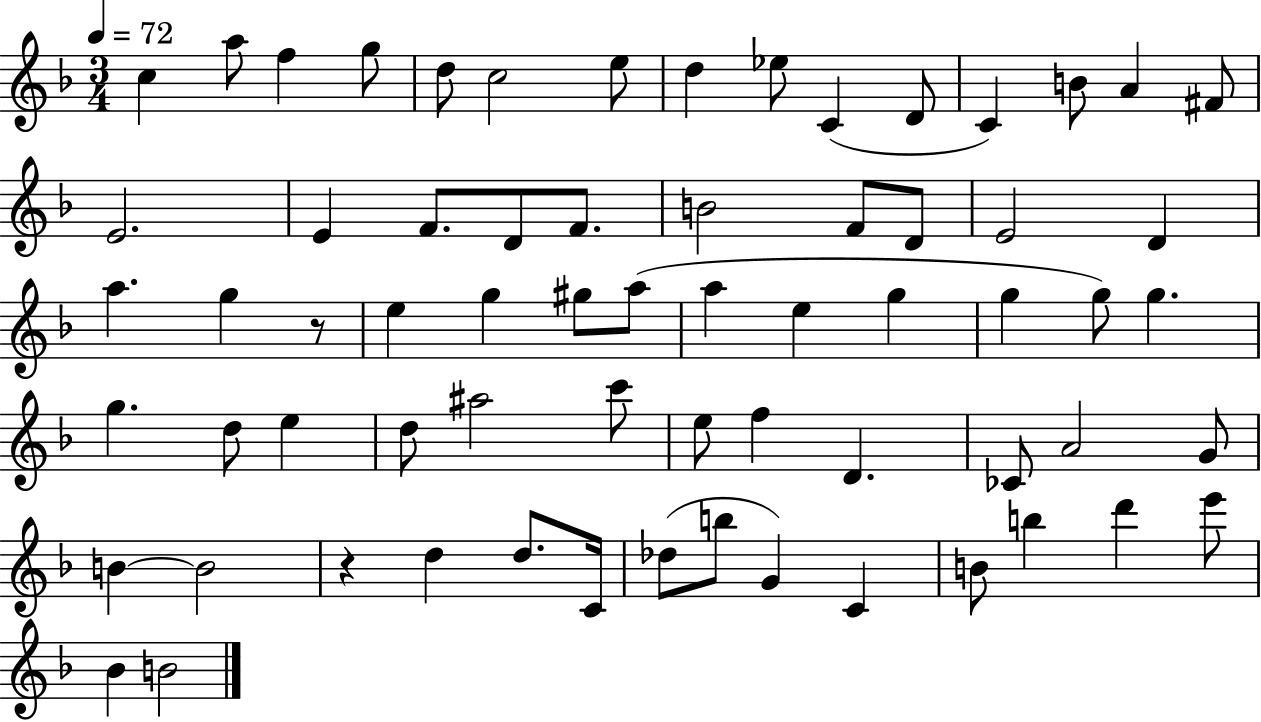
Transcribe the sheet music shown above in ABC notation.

X:1
T:
M:3/4
L:1/8
Q:1/4=72
K:F
c2 a f2 g | d c4 e | d2 _e (C2 D | C2) =B A2 ^F |
E6 | E2 F3/2 D F3/2 | =B4 F D | E4 D2 |
a3 g2 z | e2 g2 ^g (a | a2 e2 g2 | g2 g) g3 |
g3 d e2 | d ^a4 c' | e f2 D3 | _C A4 G |
=B2- =B4 | z2 d2 d3/2 C/2 | (_d =b G2) C2 | =B =b2 d'2 e' |
B2 =B4 |]